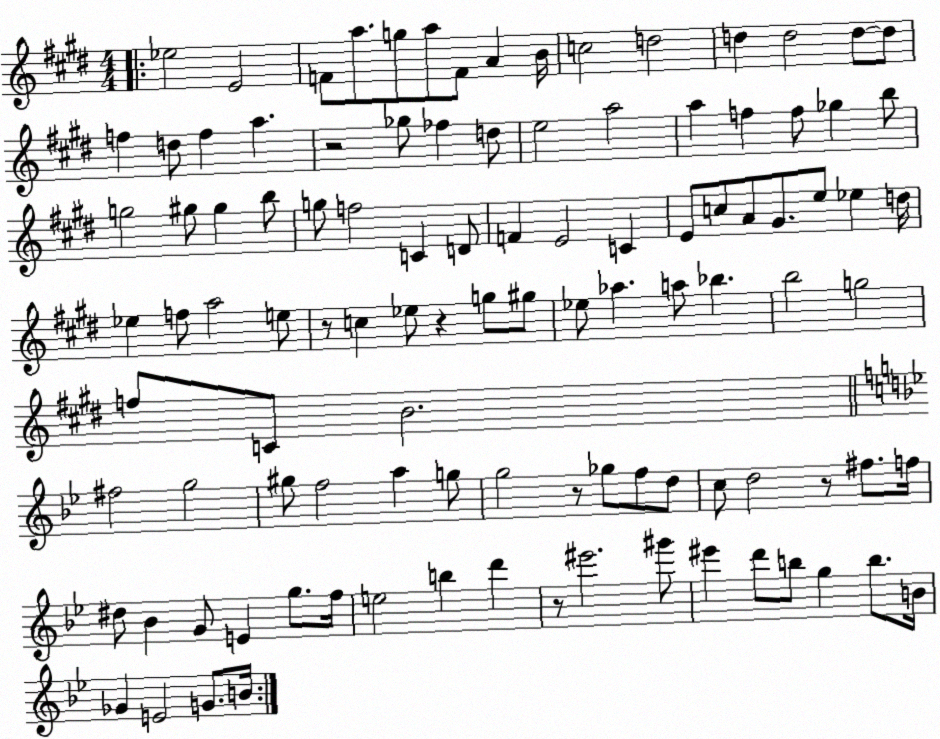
X:1
T:
M:4/4
L:1/8
K:E
|: _e4 =E4 | =F a3/2 =g a =F A2 B/2 | =c4 =d4 | =d2 =d4 =d- =d |
=f2 =d =f2 a3 | z4 _g _f2 =d | e4 a4 | a2 =f2 =f _g2 b |
=g4 ^g ^g2 b | =g =f4 =C2 =D | =F2 E4 =C2 | E =c A G3/2 e _e2 =d/2 |
_e2 =f a4 =e | z =c2 _e z2 =g ^g | _e _a3 =a _b3 | b4 =g4 |
=f =C B6 ||
K:Gm
^f4 g4 | ^g f4 a2 =g | g4 z _g f d | c d4 z ^f3/2 =f/2 |
^d B2 G =E2 g3/2 f/2 | =e4 =b2 d'2 | z ^e'6 ^g' | ^e'2 d' =b g2 =b3/2 =B/2 |
_G2 =E4 =G3/2 =B/2 :|